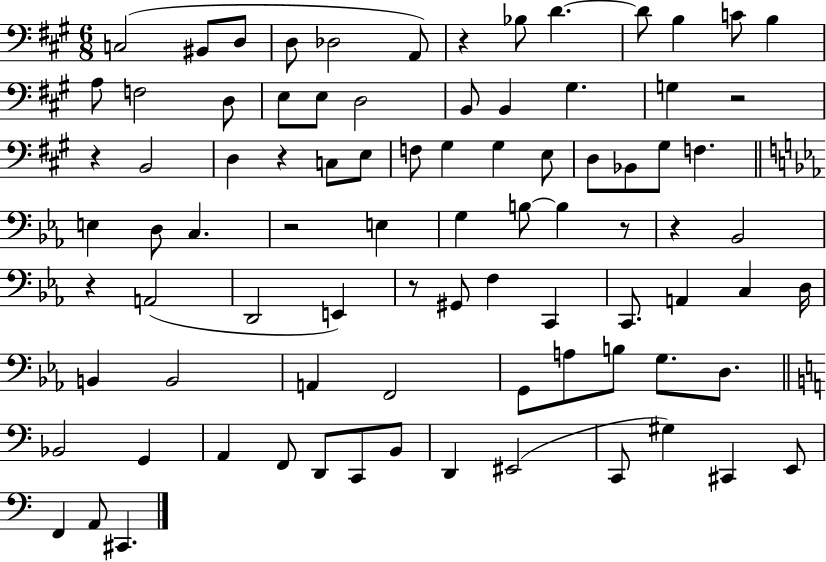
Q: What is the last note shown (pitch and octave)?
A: C#2